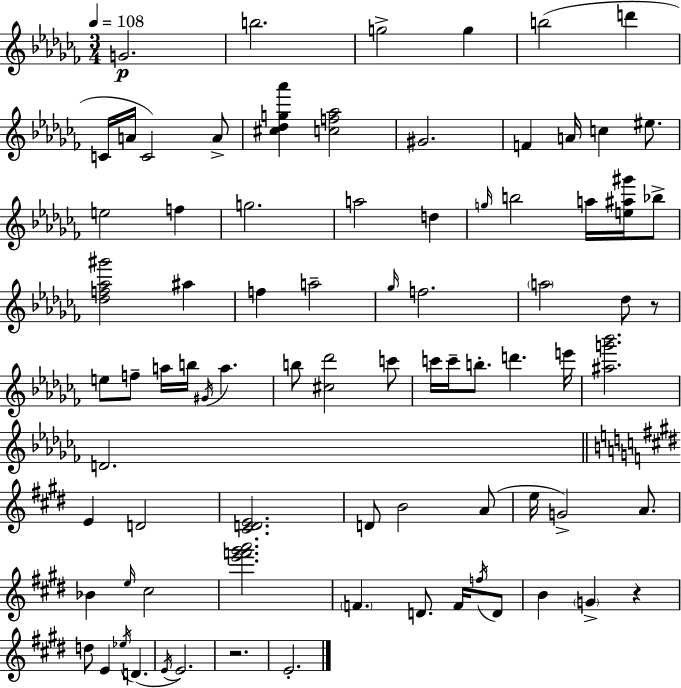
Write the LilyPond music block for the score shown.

{
  \clef treble
  \numericTimeSignature
  \time 3/4
  \key aes \minor
  \tempo 4 = 108
  g'2.\p | b''2. | g''2-> g''4 | b''2( d'''4 | \break c'16 a'16 c'2) a'8-> | <cis'' des'' g'' aes'''>4 <c'' f'' aes''>2 | gis'2. | f'4 a'16 c''4 eis''8. | \break e''2 f''4 | g''2. | a''2 d''4 | \grace { g''16 } b''2 a''16 <e'' ais'' gis'''>16 bes''8-> | \break <des'' f'' aes'' gis'''>2 ais''4 | f''4 a''2-- | \grace { ges''16 } f''2. | \parenthesize a''2 des''8 r8 | \break e''8 f''8-- a''16 b''16 \acciaccatura { gis'16 } a''4. | b''8 <cis'' des'''>2 c'''8 | c'''16 c'''16-- b''8.-. d'''4. e'''16 | <ais'' g''' bes'''>2. | \break d'2. | \bar "||" \break \key e \major e'4 d'2 | <cis' d' e'>2. | d'8 b'2 a'8( | e''16 g'2->) a'8. | \break bes'4 \grace { e''16 } cis''2 | <e''' f''' gis''' a'''>2. | \parenthesize f'4. d'8. f'16 \acciaccatura { f''16 } d'8 | b'4 \parenthesize g'4-> r4 | \break d''8 e'4 \acciaccatura { ees''16 }( d'4. | \acciaccatura { e'16 }) e'2. | r2. | e'2.-. | \break \bar "|."
}